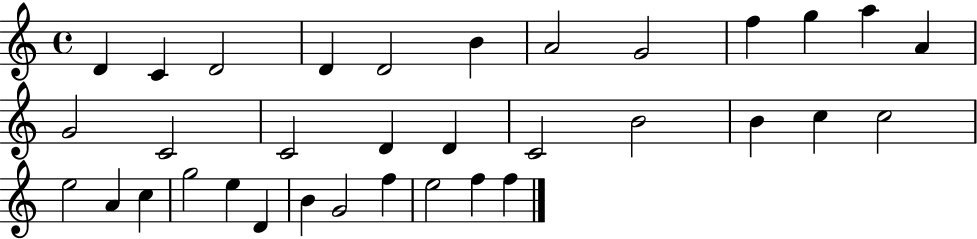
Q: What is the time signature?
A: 4/4